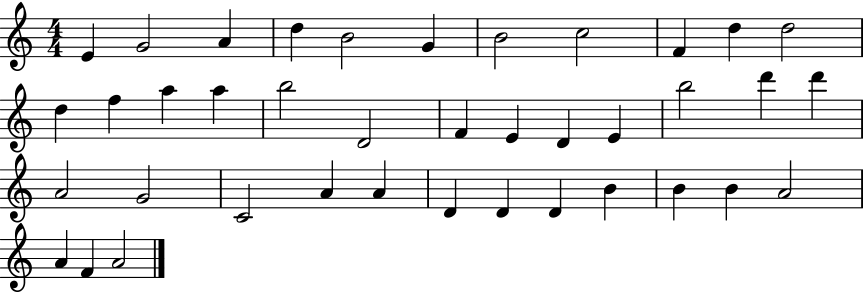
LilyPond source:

{
  \clef treble
  \numericTimeSignature
  \time 4/4
  \key c \major
  e'4 g'2 a'4 | d''4 b'2 g'4 | b'2 c''2 | f'4 d''4 d''2 | \break d''4 f''4 a''4 a''4 | b''2 d'2 | f'4 e'4 d'4 e'4 | b''2 d'''4 d'''4 | \break a'2 g'2 | c'2 a'4 a'4 | d'4 d'4 d'4 b'4 | b'4 b'4 a'2 | \break a'4 f'4 a'2 | \bar "|."
}